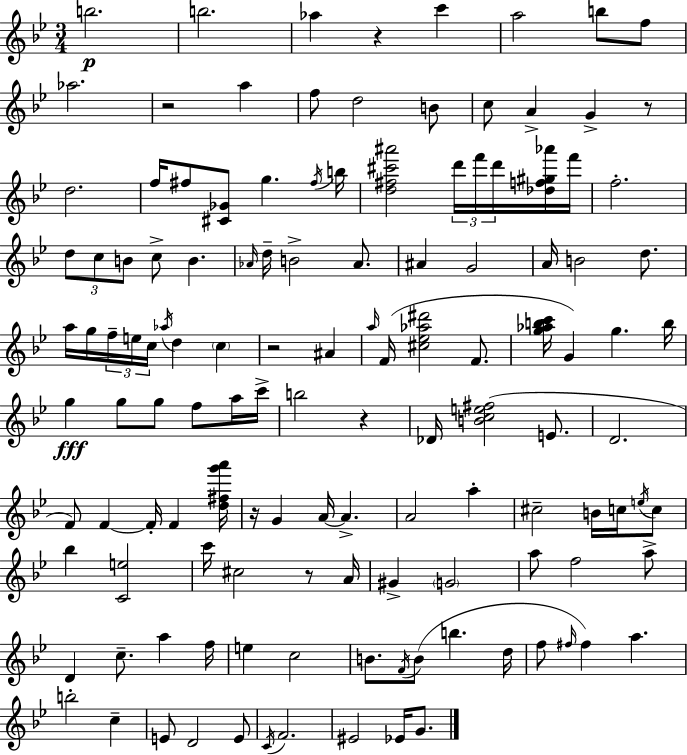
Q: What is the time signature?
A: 3/4